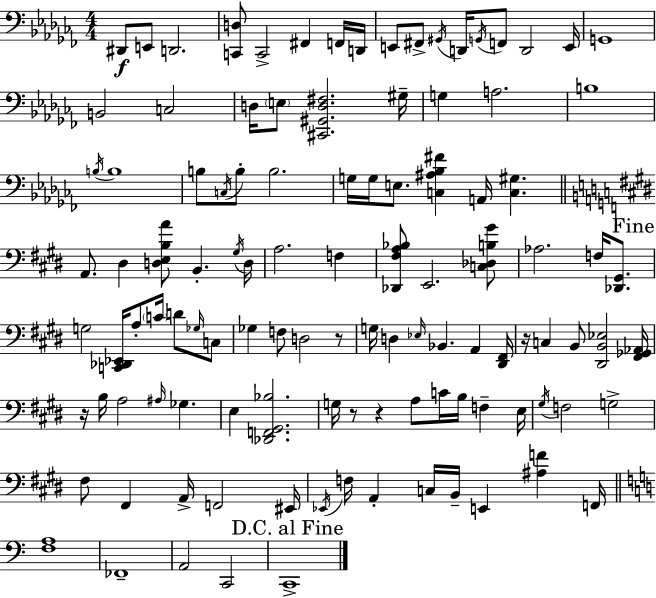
X:1
T:
M:4/4
L:1/8
K:Abm clef=bass
!f!^D,, =E,, =D,,6 | [=C,,=D,] !accent!=C,,4 ^F,,2 =F,,/2 =D,,/2 | =E,, !accent!^F,, {/^G,,/2} =D,,/2 {/=G,,/2} =F,, =D,,4 =E,,/2 | =G,,8 |
=B,,4 =C,4 | =D,/2 =E, [^C,,^G,,=D,^F,]6 !tenuto!^G,/2 | =G,2 =A,6 | =B,8 |
{/=B,/2} =B,8 | =B, {/=C,/2} .=B, =B,6 | =G,/2 =G,/2 =E,3/2 [=C,^A,B,^F]2 =A,,/2 [=C,^G,]3 ||
K:E clef=bass
A,,3/2 D,2 [=D,E,B,A] .B,,3 {/G,/2} =D,/2 | A,6 =F,2 | [_D,,F,A,_B,] E,,6 [=C,_D,=B,G] | _A,6 =F,/2 [_D,,G,,]3/2 "^Fine"|
=G,4 [=C,,_D,,_E,,]/2 .A, =C/2 =D {_G,/2} =C, | _G,2 =F, =D,4 z | =G,/2 =D,2 {_E,/2} _B,,3 A,,2 [^D,,F,,]/2 | z/2 =C,2 B,, [D,,B,,_E,]4 [F,,_G,,_A,,]/2 |
z/2 B,/2 A,4 {^A,/2} _G,3 | E,2 [_D,,=F,,G,,_B,]6 | =G,/2 z z2 A, =C/2 B,/2 !tenuto!=F,2 E,/2 | {/G,/2} =F,4 !accent!=G,4 |
F, F,,2 !accent!A,,/2 =F,,4 ^E,,/2 | {/_E,,/2} =F,/2 .A,,2 =C,/2 !tenuto!B,,/2 =E,,2 [^A,=F]2 =F,,/2 ||
K:Am clef=bass
[F,A,]8 | !tenuto!_F,,8 | A,,4 C,,4 | !accent!C,,8 "^D.C. al Fine"|]